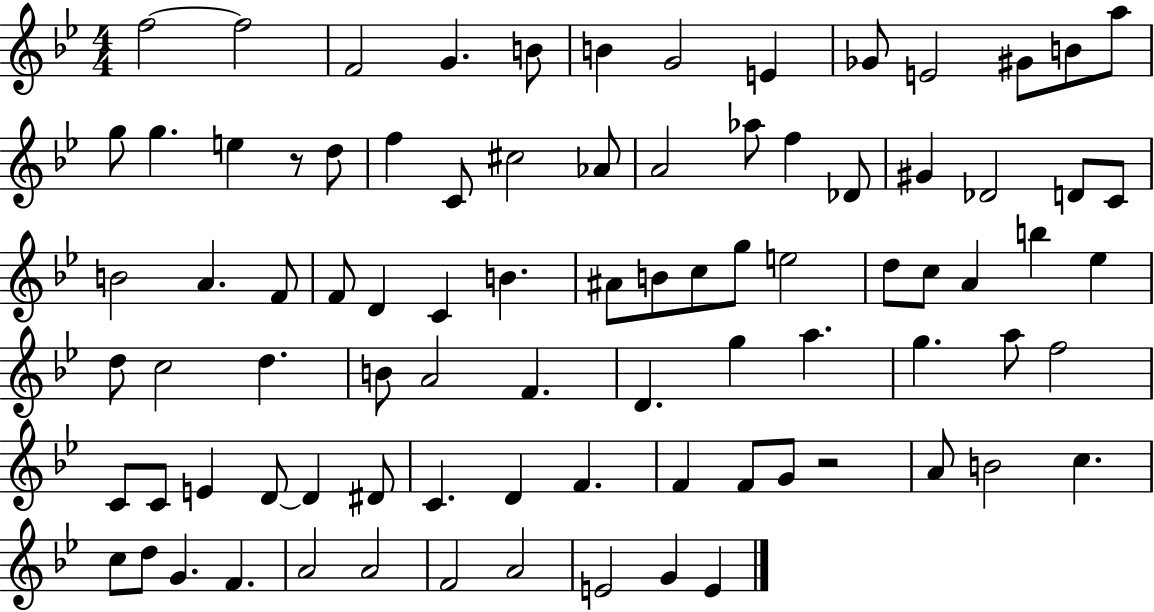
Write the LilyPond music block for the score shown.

{
  \clef treble
  \numericTimeSignature
  \time 4/4
  \key bes \major
  f''2~ f''2 | f'2 g'4. b'8 | b'4 g'2 e'4 | ges'8 e'2 gis'8 b'8 a''8 | \break g''8 g''4. e''4 r8 d''8 | f''4 c'8 cis''2 aes'8 | a'2 aes''8 f''4 des'8 | gis'4 des'2 d'8 c'8 | \break b'2 a'4. f'8 | f'8 d'4 c'4 b'4. | ais'8 b'8 c''8 g''8 e''2 | d''8 c''8 a'4 b''4 ees''4 | \break d''8 c''2 d''4. | b'8 a'2 f'4. | d'4. g''4 a''4. | g''4. a''8 f''2 | \break c'8 c'8 e'4 d'8~ d'4 dis'8 | c'4. d'4 f'4. | f'4 f'8 g'8 r2 | a'8 b'2 c''4. | \break c''8 d''8 g'4. f'4. | a'2 a'2 | f'2 a'2 | e'2 g'4 e'4 | \break \bar "|."
}